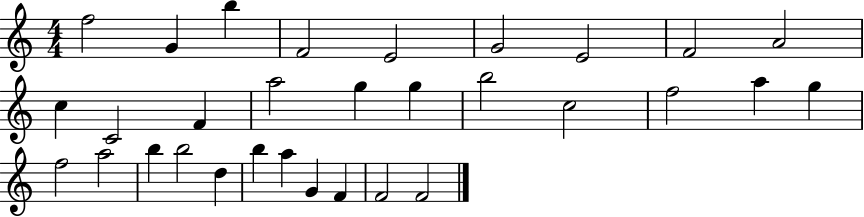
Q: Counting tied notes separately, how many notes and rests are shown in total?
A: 31